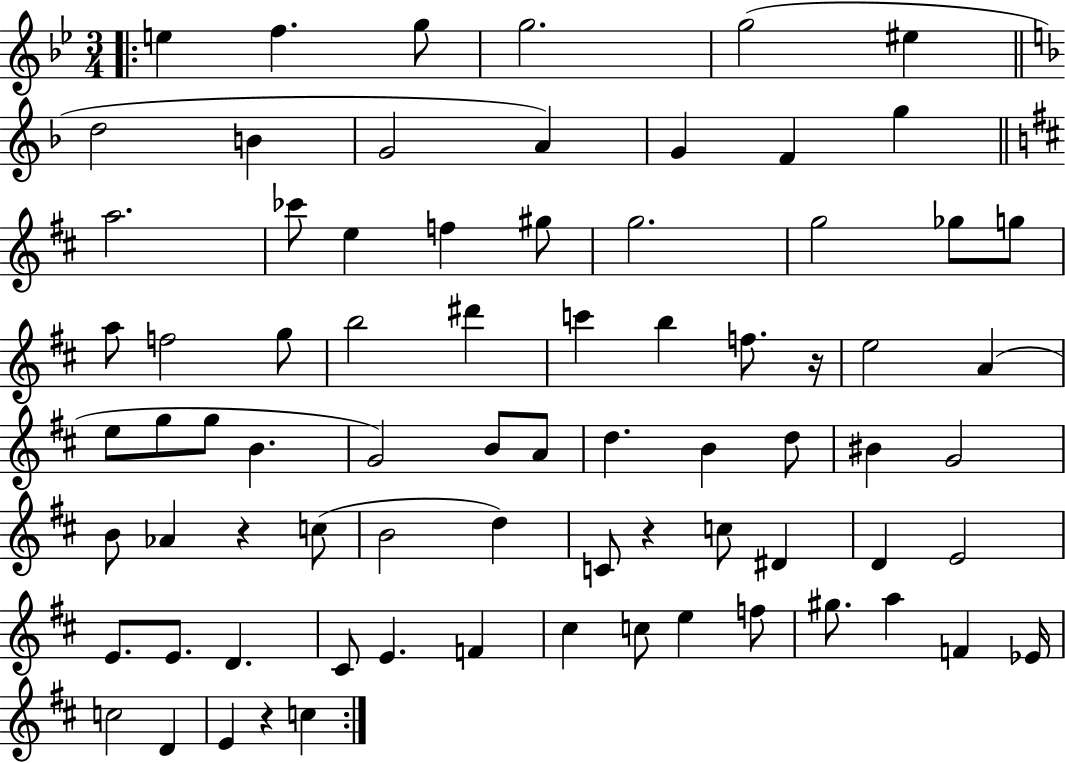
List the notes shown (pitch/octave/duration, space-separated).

E5/q F5/q. G5/e G5/h. G5/h E#5/q D5/h B4/q G4/h A4/q G4/q F4/q G5/q A5/h. Cb6/e E5/q F5/q G#5/e G5/h. G5/h Gb5/e G5/e A5/e F5/h G5/e B5/h D#6/q C6/q B5/q F5/e. R/s E5/h A4/q E5/e G5/e G5/e B4/q. G4/h B4/e A4/e D5/q. B4/q D5/e B#4/q G4/h B4/e Ab4/q R/q C5/e B4/h D5/q C4/e R/q C5/e D#4/q D4/q E4/h E4/e. E4/e. D4/q. C#4/e E4/q. F4/q C#5/q C5/e E5/q F5/e G#5/e. A5/q F4/q Eb4/s C5/h D4/q E4/q R/q C5/q